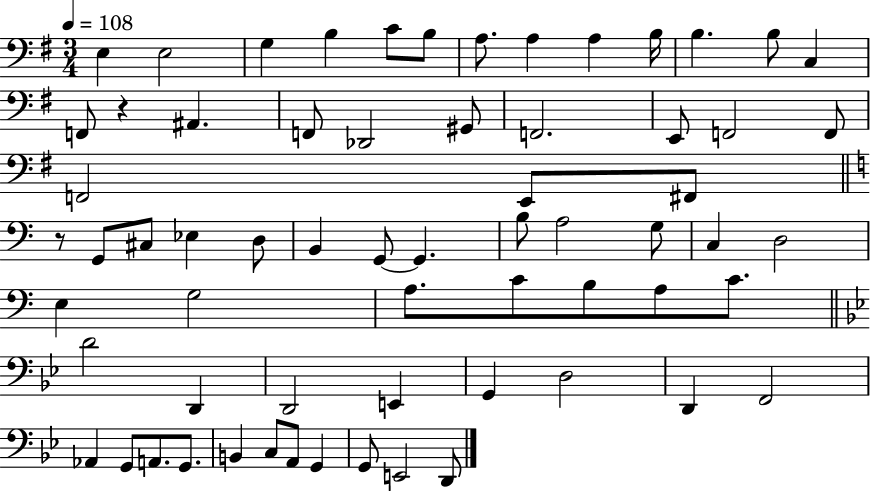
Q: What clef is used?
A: bass